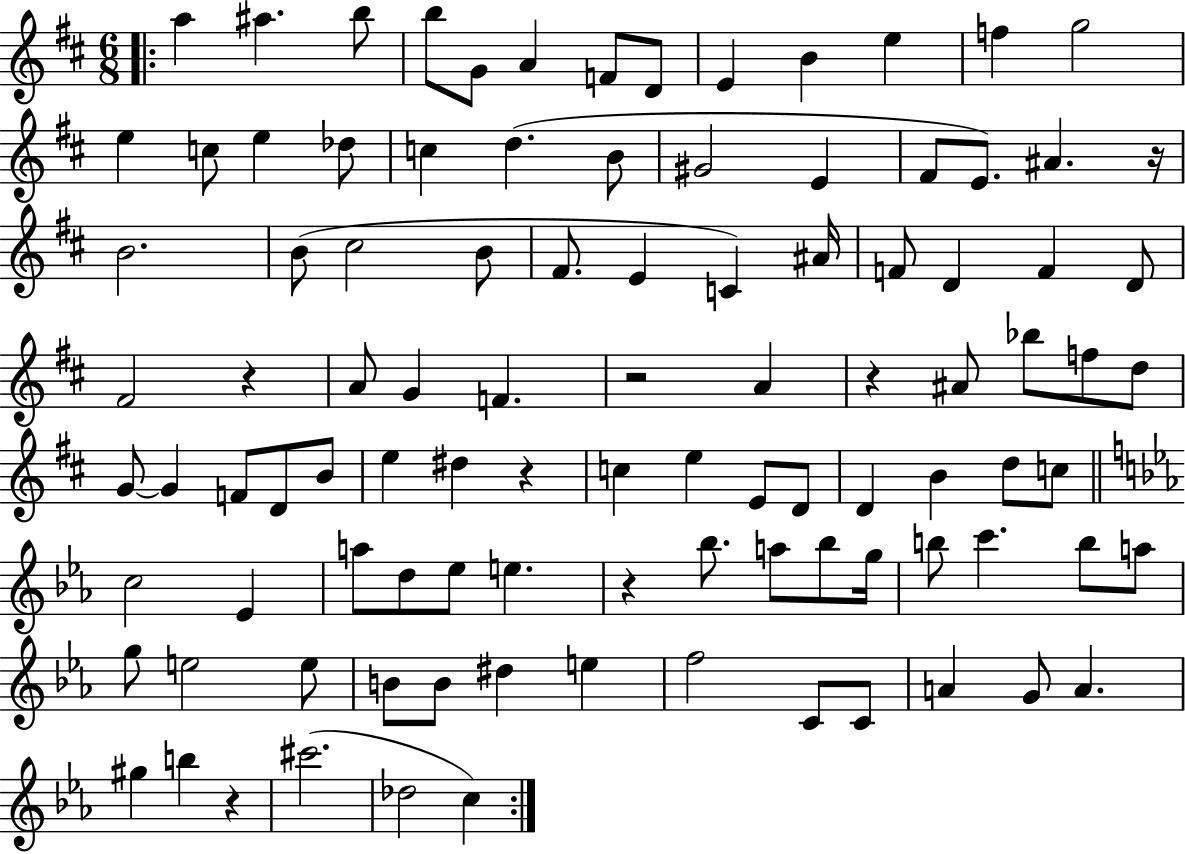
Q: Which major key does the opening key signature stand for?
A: D major